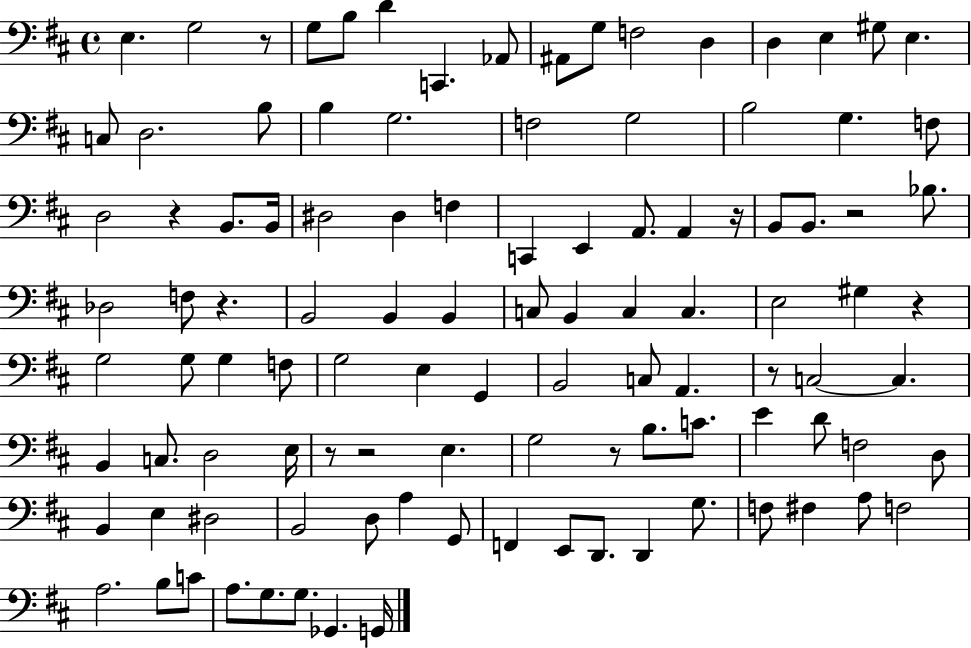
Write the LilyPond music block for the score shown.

{
  \clef bass
  \time 4/4
  \defaultTimeSignature
  \key d \major
  e4. g2 r8 | g8 b8 d'4 c,4. aes,8 | ais,8 g8 f2 d4 | d4 e4 gis8 e4. | \break c8 d2. b8 | b4 g2. | f2 g2 | b2 g4. f8 | \break d2 r4 b,8. b,16 | dis2 dis4 f4 | c,4 e,4 a,8. a,4 r16 | b,8 b,8. r2 bes8. | \break des2 f8 r4. | b,2 b,4 b,4 | c8 b,4 c4 c4. | e2 gis4 r4 | \break g2 g8 g4 f8 | g2 e4 g,4 | b,2 c8 a,4. | r8 c2~ c4. | \break b,4 c8. d2 e16 | r8 r2 e4. | g2 r8 b8. c'8. | e'4 d'8 f2 d8 | \break b,4 e4 dis2 | b,2 d8 a4 g,8 | f,4 e,8 d,8. d,4 g8. | f8 fis4 a8 f2 | \break a2. b8 c'8 | a8. g8. g8. ges,4. g,16 | \bar "|."
}